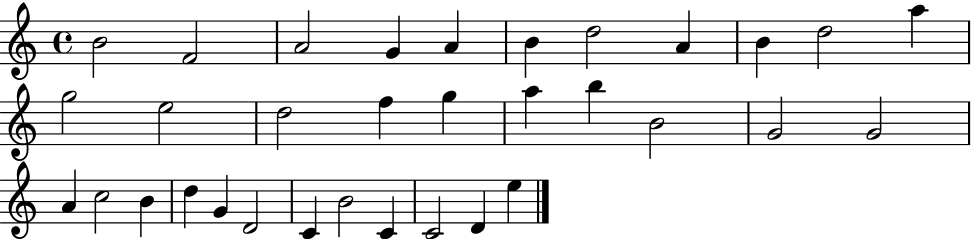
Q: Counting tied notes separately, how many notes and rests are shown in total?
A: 33